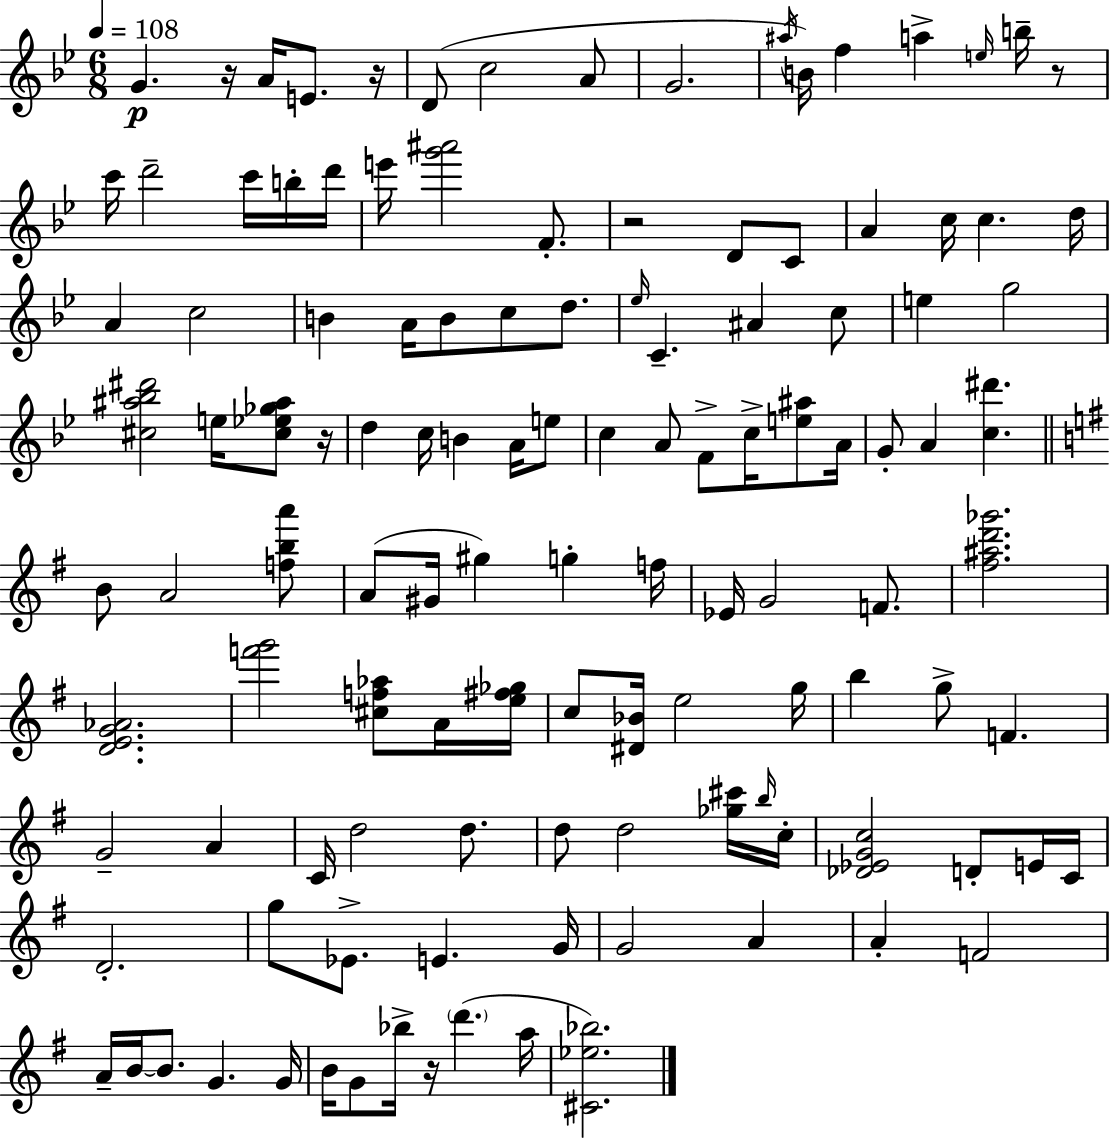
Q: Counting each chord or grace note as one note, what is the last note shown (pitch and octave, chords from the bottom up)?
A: [C#4,Eb5,Bb5]